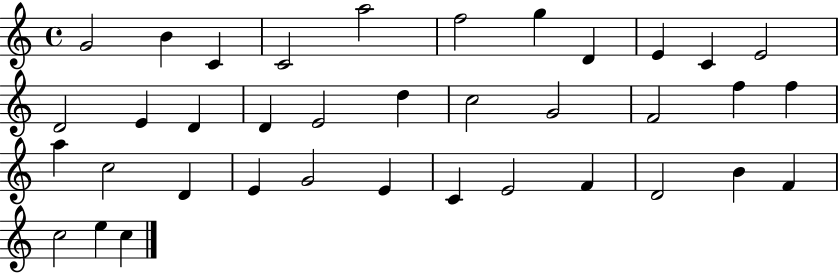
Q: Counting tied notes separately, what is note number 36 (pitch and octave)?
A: E5